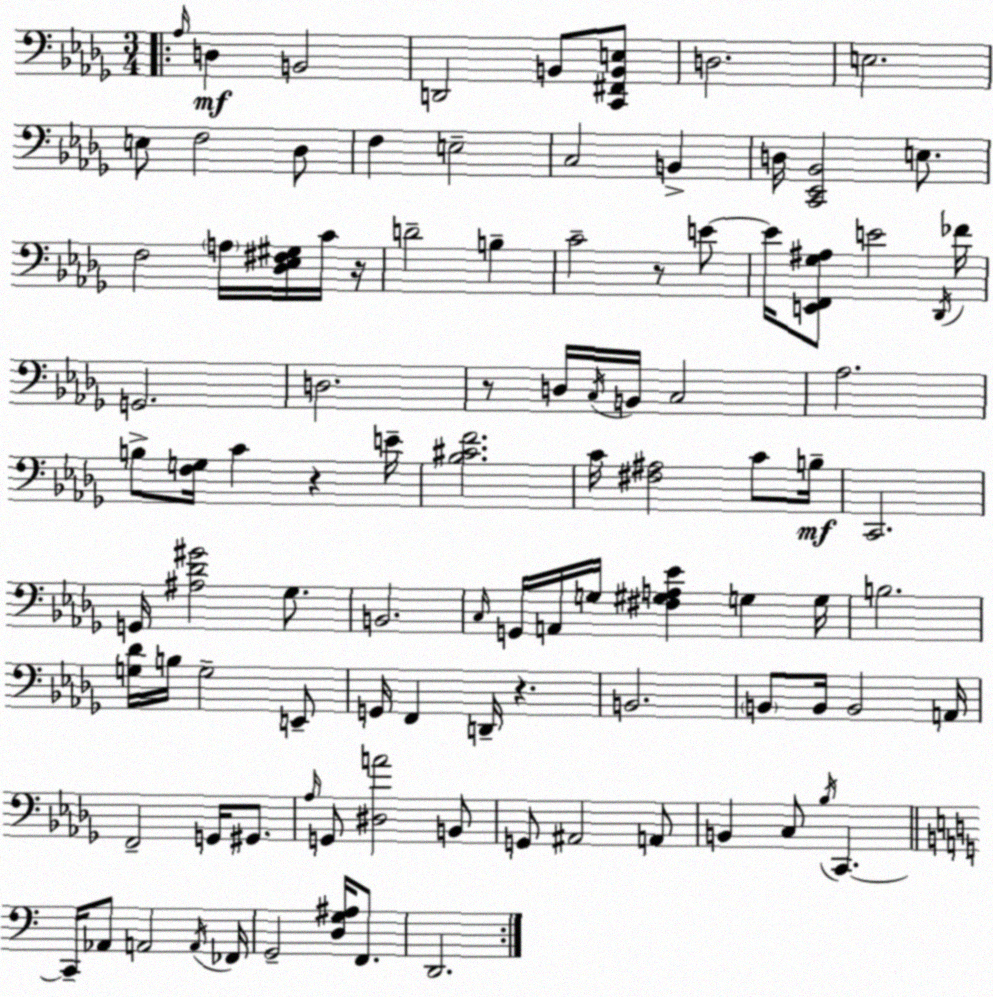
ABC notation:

X:1
T:
M:3/4
L:1/8
K:Bbm clef=bass
|: {A,/2} !mf!=D,2 =B,,4 | =D,,4 =B,, [C,,^F,,=B,,=E,] | =D,6 | =E,6 |
=E, F,4 D, | F,2 !tenuto!=E,4 | C,4 !accent!=B,,2 | =D,/2 [C,,E,,B,,]4 =E,3/2 |
F,4 =A,/2 [D,E,^F,^G,]/2 C/2 z/2 | !tenuto!=D4 !tenuto!=B,2 | !tenuto!C4 z =E- | =E/2 [=E,,F,,G,^A,] =E4 {/D,,/2} _F/2 |
=G,,6 | =D,6 | z =D,/2 {/C,/2} =B,,/2 C,4 | A,6 |
!accent!=B, [F,=G,]/2 C2 z2 !tenuto!=E/2 | [B,^CF]6 | C/2 [^F,^A,]4 C !mf!!tenuto!=B,/2 | C,,6 |
=G,,/2 [^A,D^G]4 _G,3/2 | =B,,6 | {C,/2} =G,,/2 =A,,/2 =G,/2 [^F,^G,=A,E]2 =G,2 =G,/2 | =B,6 |
[=G,D]/2 =B,/2 !tenuto!=G,4 !tenuto!=E,, | =G,,/2 F,,2 !tenuto!=D,,/2 z3 | =B,,6 | =B,, =B,,/2 =B,,4 =A,,/2 |
!tenuto!F,,4 =G,,/2 ^G,,3/2 | {A,/2} =G,, [^D,=A]4 =B,, | =G,, ^A,,4 =A,, | =B,,2 C, {/_B,/2} C,,3- ||
K:C clef=bass
!tenuto!C,,/2 _A,, =A,,4 {/=A,,/2} _F,,/2 | !tenuto!G,,4 [D,G,^A,]/2 F,,3/2 | D,,6 :|